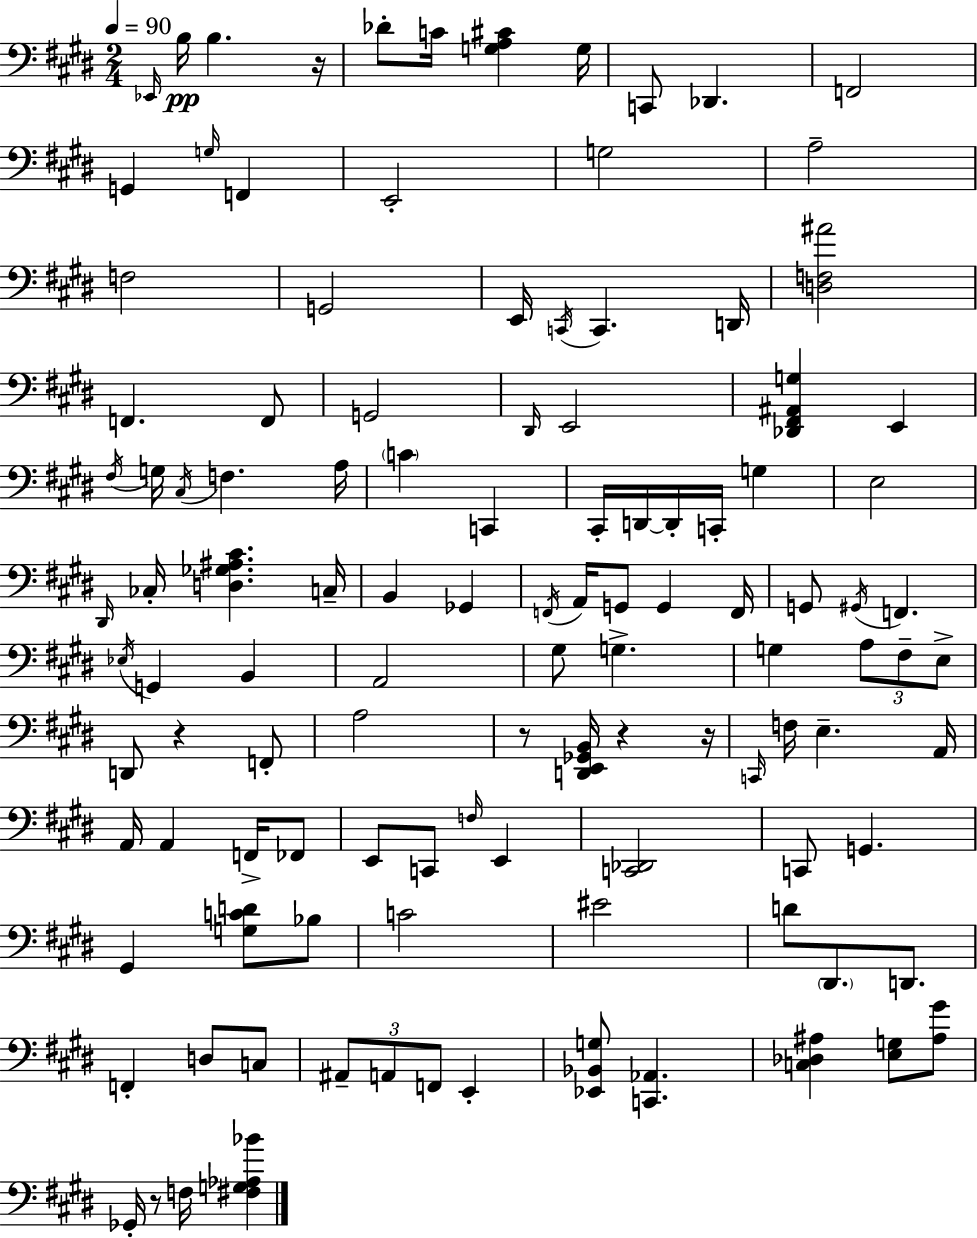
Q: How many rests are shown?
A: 6